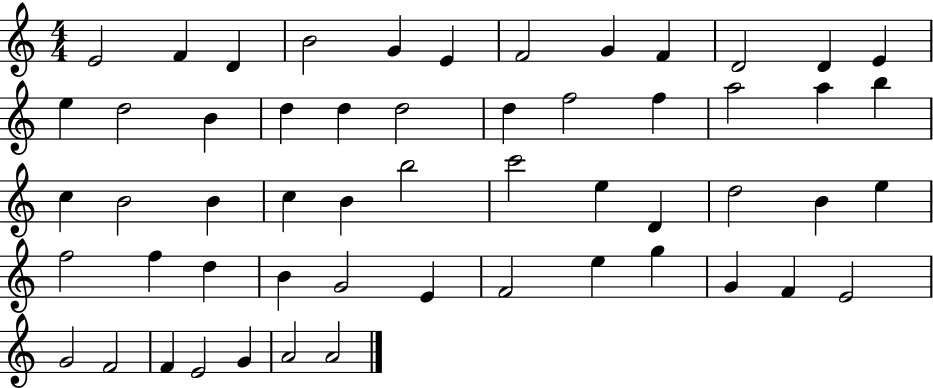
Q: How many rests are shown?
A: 0